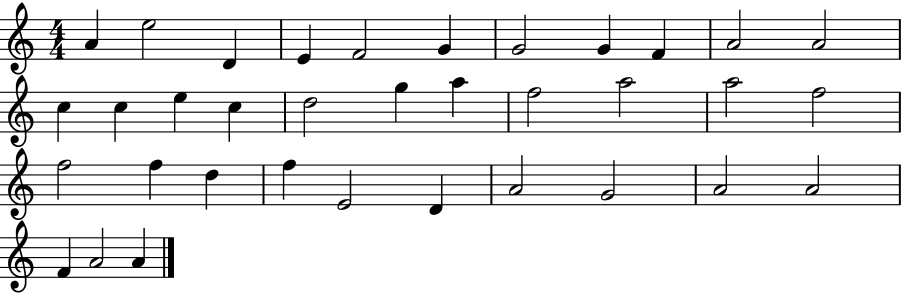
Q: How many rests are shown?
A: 0